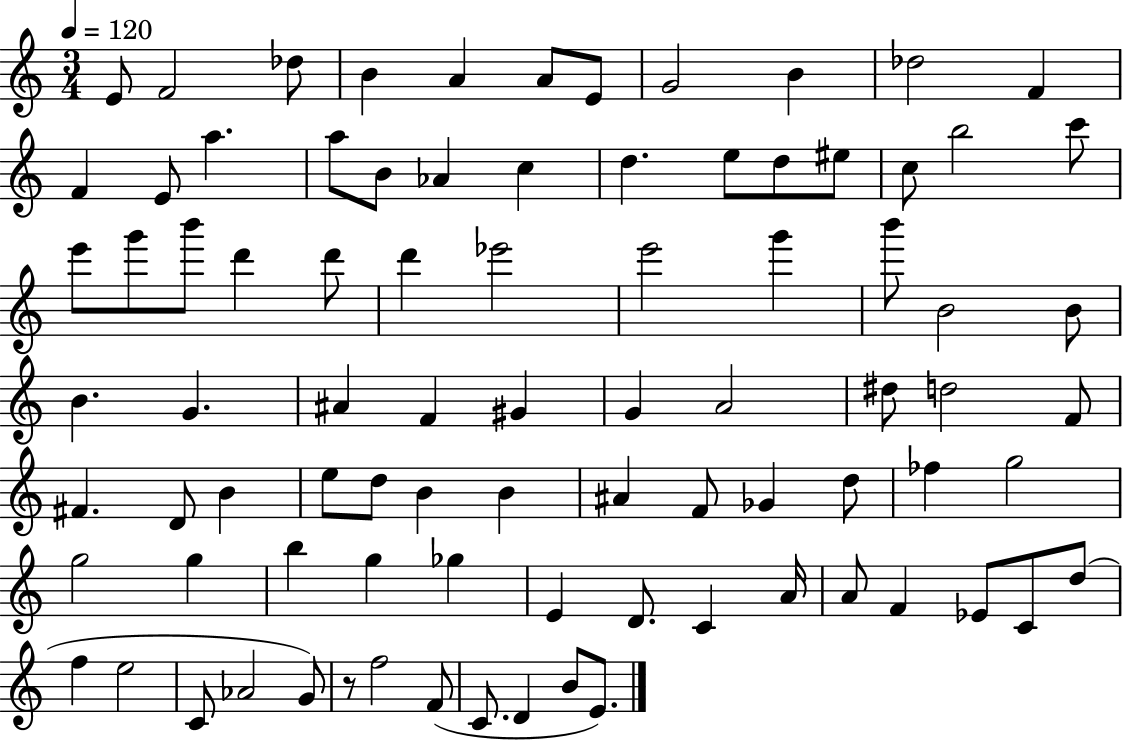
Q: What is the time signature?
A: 3/4